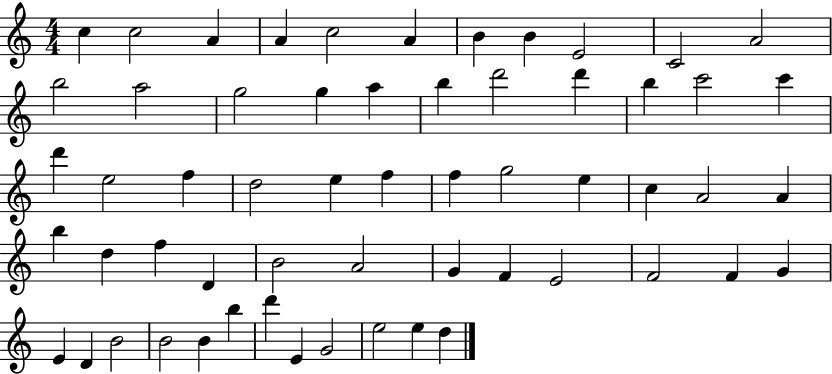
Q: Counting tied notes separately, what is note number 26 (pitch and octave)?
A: D5